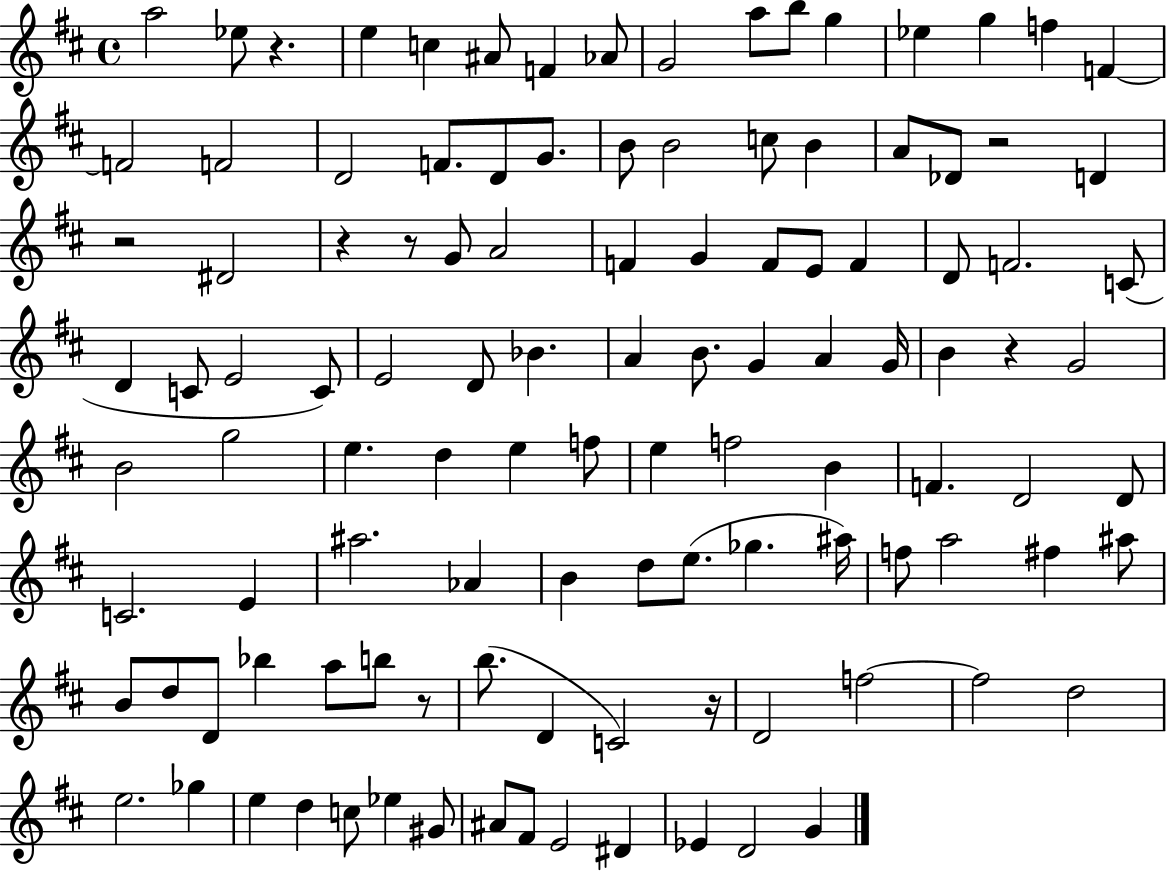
A5/h Eb5/e R/q. E5/q C5/q A#4/e F4/q Ab4/e G4/h A5/e B5/e G5/q Eb5/q G5/q F5/q F4/q F4/h F4/h D4/h F4/e. D4/e G4/e. B4/e B4/h C5/e B4/q A4/e Db4/e R/h D4/q R/h D#4/h R/q R/e G4/e A4/h F4/q G4/q F4/e E4/e F4/q D4/e F4/h. C4/e D4/q C4/e E4/h C4/e E4/h D4/e Bb4/q. A4/q B4/e. G4/q A4/q G4/s B4/q R/q G4/h B4/h G5/h E5/q. D5/q E5/q F5/e E5/q F5/h B4/q F4/q. D4/h D4/e C4/h. E4/q A#5/h. Ab4/q B4/q D5/e E5/e. Gb5/q. A#5/s F5/e A5/h F#5/q A#5/e B4/e D5/e D4/e Bb5/q A5/e B5/e R/e B5/e. D4/q C4/h R/s D4/h F5/h F5/h D5/h E5/h. Gb5/q E5/q D5/q C5/e Eb5/q G#4/e A#4/e F#4/e E4/h D#4/q Eb4/q D4/h G4/q